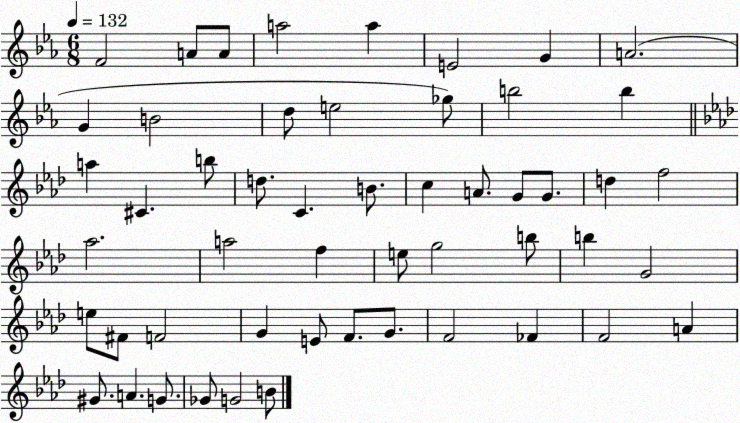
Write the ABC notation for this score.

X:1
T:
M:6/8
L:1/8
Q:1/4=132
K:Eb
F4 =A =A | =a4 =a2 | =E4 G2 | (=A6 |
G2 =B4 | d =e4 _g) | =b4 =b2 ||
K:Ab
=a2 ^C3 =b | =d3/2 C3 =B3/2 | c2 =A3/2 G G3/2 | =d2 f4 |
a6 | =a4 f2 | =e g4 =b | =b2 G4 |
=e ^F =F4 | G2 =E F3/2 G3/2 | F4 _F2 | F4 =A2 |
^G3/2 =A3 =G3/2 | _G =G4 =B |]